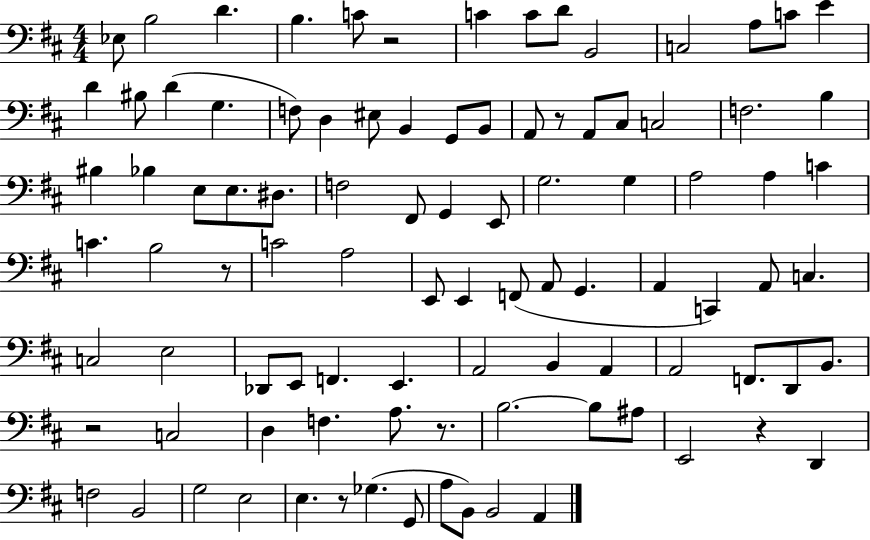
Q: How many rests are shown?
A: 7